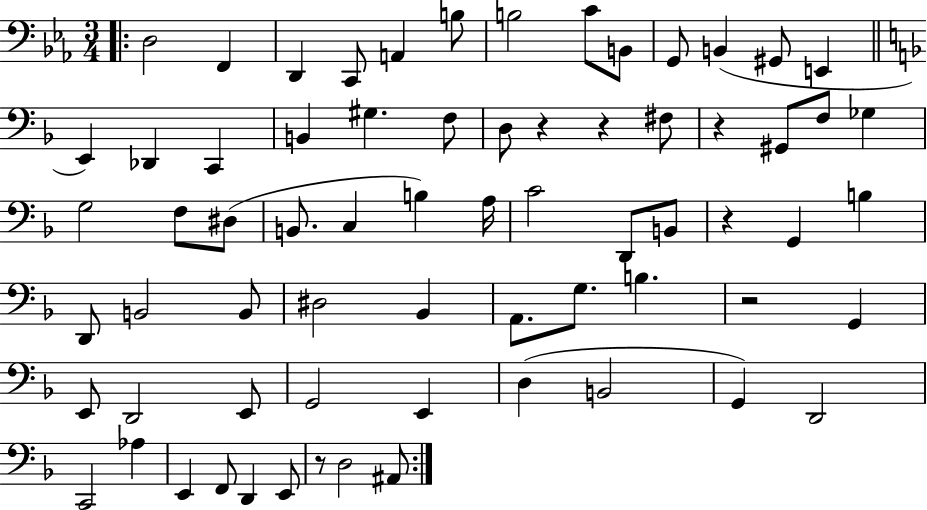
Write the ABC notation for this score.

X:1
T:
M:3/4
L:1/8
K:Eb clef=bass
|: D,4 F,,2 | D,,2 C,, =A,,2 =B, | =B,4 C =B,, | G,, (=B,,2 ^G,, =E,,2 ||
K:F clef=bass
E,,2) _D,,2 C,,2 | =B,,2 ^G,3 F, | D, z2 z2 ^F, | z2 ^G,, F, _G,2 |
G,4 F, (^D, | =B,,3/2 C,2 =B,2) A,/2 | C4 D,, =B,, | z2 G,,2 =B,2 |
D,, =B,,4 =B,, | ^D,4 B,,2 | A,,3/2 G,3/2 =B,3 | z4 G,,2 |
E,, D,,4 E,, | G,,4 E,,2 | (D,2 =B,,4 | G,,2) D,,4 |
C,,4 _A,2 | E,,2 F,, D,,2 E,, | z D,4 ^A,, :|